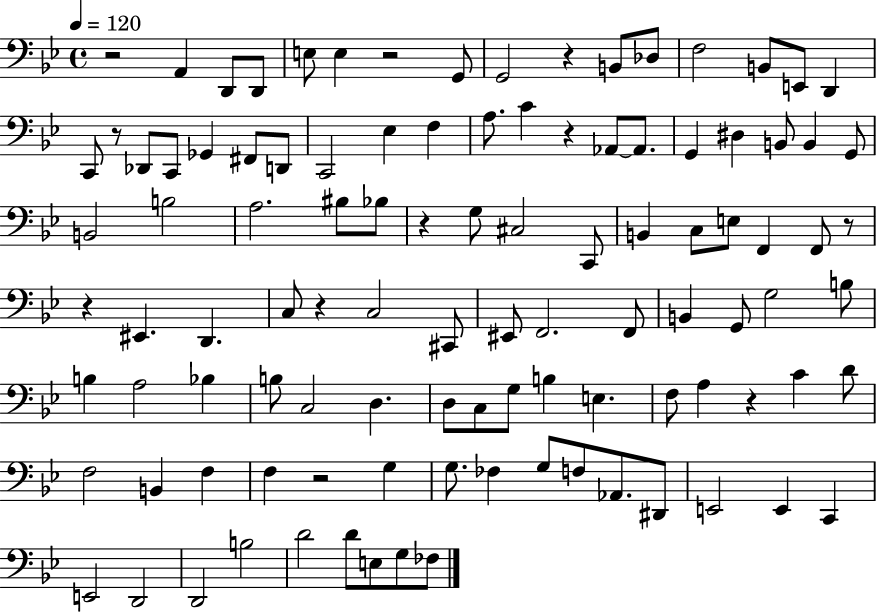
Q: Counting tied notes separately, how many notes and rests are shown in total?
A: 105